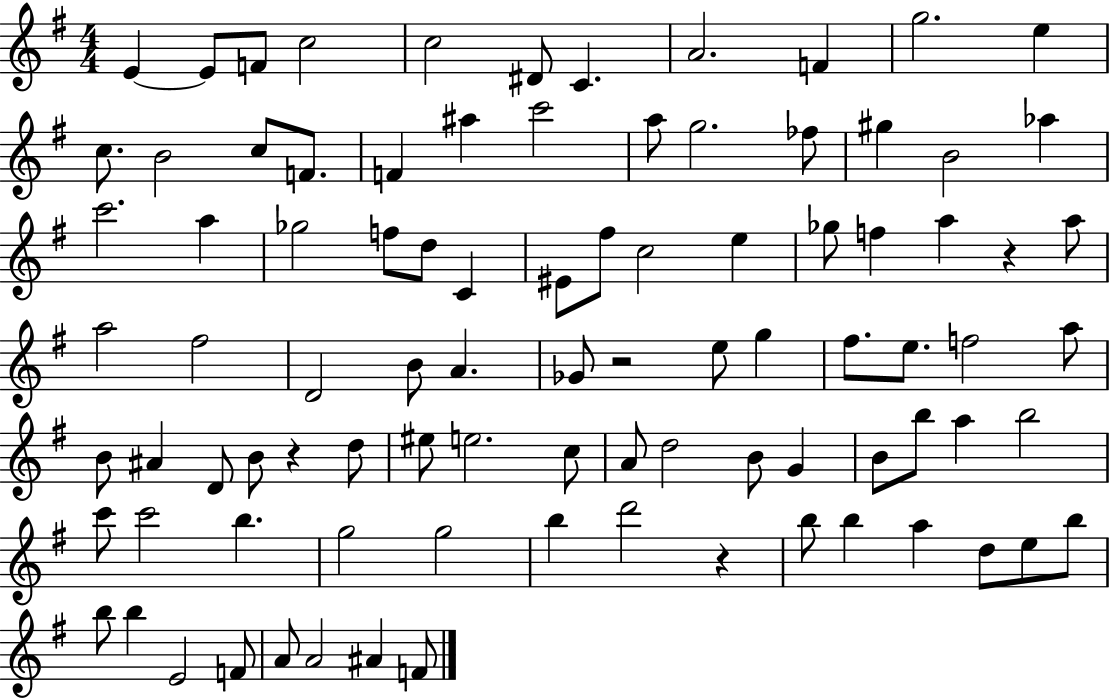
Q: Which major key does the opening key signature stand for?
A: G major